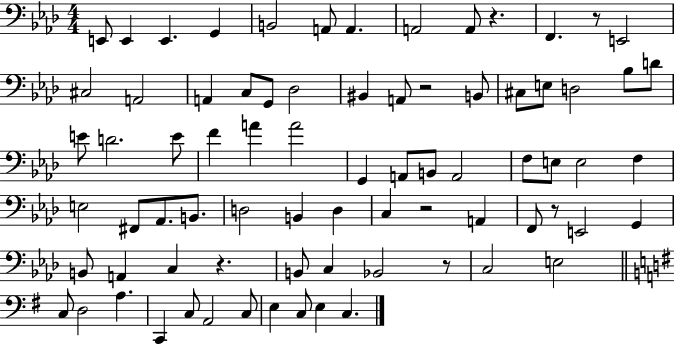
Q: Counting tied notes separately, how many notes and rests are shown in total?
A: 77